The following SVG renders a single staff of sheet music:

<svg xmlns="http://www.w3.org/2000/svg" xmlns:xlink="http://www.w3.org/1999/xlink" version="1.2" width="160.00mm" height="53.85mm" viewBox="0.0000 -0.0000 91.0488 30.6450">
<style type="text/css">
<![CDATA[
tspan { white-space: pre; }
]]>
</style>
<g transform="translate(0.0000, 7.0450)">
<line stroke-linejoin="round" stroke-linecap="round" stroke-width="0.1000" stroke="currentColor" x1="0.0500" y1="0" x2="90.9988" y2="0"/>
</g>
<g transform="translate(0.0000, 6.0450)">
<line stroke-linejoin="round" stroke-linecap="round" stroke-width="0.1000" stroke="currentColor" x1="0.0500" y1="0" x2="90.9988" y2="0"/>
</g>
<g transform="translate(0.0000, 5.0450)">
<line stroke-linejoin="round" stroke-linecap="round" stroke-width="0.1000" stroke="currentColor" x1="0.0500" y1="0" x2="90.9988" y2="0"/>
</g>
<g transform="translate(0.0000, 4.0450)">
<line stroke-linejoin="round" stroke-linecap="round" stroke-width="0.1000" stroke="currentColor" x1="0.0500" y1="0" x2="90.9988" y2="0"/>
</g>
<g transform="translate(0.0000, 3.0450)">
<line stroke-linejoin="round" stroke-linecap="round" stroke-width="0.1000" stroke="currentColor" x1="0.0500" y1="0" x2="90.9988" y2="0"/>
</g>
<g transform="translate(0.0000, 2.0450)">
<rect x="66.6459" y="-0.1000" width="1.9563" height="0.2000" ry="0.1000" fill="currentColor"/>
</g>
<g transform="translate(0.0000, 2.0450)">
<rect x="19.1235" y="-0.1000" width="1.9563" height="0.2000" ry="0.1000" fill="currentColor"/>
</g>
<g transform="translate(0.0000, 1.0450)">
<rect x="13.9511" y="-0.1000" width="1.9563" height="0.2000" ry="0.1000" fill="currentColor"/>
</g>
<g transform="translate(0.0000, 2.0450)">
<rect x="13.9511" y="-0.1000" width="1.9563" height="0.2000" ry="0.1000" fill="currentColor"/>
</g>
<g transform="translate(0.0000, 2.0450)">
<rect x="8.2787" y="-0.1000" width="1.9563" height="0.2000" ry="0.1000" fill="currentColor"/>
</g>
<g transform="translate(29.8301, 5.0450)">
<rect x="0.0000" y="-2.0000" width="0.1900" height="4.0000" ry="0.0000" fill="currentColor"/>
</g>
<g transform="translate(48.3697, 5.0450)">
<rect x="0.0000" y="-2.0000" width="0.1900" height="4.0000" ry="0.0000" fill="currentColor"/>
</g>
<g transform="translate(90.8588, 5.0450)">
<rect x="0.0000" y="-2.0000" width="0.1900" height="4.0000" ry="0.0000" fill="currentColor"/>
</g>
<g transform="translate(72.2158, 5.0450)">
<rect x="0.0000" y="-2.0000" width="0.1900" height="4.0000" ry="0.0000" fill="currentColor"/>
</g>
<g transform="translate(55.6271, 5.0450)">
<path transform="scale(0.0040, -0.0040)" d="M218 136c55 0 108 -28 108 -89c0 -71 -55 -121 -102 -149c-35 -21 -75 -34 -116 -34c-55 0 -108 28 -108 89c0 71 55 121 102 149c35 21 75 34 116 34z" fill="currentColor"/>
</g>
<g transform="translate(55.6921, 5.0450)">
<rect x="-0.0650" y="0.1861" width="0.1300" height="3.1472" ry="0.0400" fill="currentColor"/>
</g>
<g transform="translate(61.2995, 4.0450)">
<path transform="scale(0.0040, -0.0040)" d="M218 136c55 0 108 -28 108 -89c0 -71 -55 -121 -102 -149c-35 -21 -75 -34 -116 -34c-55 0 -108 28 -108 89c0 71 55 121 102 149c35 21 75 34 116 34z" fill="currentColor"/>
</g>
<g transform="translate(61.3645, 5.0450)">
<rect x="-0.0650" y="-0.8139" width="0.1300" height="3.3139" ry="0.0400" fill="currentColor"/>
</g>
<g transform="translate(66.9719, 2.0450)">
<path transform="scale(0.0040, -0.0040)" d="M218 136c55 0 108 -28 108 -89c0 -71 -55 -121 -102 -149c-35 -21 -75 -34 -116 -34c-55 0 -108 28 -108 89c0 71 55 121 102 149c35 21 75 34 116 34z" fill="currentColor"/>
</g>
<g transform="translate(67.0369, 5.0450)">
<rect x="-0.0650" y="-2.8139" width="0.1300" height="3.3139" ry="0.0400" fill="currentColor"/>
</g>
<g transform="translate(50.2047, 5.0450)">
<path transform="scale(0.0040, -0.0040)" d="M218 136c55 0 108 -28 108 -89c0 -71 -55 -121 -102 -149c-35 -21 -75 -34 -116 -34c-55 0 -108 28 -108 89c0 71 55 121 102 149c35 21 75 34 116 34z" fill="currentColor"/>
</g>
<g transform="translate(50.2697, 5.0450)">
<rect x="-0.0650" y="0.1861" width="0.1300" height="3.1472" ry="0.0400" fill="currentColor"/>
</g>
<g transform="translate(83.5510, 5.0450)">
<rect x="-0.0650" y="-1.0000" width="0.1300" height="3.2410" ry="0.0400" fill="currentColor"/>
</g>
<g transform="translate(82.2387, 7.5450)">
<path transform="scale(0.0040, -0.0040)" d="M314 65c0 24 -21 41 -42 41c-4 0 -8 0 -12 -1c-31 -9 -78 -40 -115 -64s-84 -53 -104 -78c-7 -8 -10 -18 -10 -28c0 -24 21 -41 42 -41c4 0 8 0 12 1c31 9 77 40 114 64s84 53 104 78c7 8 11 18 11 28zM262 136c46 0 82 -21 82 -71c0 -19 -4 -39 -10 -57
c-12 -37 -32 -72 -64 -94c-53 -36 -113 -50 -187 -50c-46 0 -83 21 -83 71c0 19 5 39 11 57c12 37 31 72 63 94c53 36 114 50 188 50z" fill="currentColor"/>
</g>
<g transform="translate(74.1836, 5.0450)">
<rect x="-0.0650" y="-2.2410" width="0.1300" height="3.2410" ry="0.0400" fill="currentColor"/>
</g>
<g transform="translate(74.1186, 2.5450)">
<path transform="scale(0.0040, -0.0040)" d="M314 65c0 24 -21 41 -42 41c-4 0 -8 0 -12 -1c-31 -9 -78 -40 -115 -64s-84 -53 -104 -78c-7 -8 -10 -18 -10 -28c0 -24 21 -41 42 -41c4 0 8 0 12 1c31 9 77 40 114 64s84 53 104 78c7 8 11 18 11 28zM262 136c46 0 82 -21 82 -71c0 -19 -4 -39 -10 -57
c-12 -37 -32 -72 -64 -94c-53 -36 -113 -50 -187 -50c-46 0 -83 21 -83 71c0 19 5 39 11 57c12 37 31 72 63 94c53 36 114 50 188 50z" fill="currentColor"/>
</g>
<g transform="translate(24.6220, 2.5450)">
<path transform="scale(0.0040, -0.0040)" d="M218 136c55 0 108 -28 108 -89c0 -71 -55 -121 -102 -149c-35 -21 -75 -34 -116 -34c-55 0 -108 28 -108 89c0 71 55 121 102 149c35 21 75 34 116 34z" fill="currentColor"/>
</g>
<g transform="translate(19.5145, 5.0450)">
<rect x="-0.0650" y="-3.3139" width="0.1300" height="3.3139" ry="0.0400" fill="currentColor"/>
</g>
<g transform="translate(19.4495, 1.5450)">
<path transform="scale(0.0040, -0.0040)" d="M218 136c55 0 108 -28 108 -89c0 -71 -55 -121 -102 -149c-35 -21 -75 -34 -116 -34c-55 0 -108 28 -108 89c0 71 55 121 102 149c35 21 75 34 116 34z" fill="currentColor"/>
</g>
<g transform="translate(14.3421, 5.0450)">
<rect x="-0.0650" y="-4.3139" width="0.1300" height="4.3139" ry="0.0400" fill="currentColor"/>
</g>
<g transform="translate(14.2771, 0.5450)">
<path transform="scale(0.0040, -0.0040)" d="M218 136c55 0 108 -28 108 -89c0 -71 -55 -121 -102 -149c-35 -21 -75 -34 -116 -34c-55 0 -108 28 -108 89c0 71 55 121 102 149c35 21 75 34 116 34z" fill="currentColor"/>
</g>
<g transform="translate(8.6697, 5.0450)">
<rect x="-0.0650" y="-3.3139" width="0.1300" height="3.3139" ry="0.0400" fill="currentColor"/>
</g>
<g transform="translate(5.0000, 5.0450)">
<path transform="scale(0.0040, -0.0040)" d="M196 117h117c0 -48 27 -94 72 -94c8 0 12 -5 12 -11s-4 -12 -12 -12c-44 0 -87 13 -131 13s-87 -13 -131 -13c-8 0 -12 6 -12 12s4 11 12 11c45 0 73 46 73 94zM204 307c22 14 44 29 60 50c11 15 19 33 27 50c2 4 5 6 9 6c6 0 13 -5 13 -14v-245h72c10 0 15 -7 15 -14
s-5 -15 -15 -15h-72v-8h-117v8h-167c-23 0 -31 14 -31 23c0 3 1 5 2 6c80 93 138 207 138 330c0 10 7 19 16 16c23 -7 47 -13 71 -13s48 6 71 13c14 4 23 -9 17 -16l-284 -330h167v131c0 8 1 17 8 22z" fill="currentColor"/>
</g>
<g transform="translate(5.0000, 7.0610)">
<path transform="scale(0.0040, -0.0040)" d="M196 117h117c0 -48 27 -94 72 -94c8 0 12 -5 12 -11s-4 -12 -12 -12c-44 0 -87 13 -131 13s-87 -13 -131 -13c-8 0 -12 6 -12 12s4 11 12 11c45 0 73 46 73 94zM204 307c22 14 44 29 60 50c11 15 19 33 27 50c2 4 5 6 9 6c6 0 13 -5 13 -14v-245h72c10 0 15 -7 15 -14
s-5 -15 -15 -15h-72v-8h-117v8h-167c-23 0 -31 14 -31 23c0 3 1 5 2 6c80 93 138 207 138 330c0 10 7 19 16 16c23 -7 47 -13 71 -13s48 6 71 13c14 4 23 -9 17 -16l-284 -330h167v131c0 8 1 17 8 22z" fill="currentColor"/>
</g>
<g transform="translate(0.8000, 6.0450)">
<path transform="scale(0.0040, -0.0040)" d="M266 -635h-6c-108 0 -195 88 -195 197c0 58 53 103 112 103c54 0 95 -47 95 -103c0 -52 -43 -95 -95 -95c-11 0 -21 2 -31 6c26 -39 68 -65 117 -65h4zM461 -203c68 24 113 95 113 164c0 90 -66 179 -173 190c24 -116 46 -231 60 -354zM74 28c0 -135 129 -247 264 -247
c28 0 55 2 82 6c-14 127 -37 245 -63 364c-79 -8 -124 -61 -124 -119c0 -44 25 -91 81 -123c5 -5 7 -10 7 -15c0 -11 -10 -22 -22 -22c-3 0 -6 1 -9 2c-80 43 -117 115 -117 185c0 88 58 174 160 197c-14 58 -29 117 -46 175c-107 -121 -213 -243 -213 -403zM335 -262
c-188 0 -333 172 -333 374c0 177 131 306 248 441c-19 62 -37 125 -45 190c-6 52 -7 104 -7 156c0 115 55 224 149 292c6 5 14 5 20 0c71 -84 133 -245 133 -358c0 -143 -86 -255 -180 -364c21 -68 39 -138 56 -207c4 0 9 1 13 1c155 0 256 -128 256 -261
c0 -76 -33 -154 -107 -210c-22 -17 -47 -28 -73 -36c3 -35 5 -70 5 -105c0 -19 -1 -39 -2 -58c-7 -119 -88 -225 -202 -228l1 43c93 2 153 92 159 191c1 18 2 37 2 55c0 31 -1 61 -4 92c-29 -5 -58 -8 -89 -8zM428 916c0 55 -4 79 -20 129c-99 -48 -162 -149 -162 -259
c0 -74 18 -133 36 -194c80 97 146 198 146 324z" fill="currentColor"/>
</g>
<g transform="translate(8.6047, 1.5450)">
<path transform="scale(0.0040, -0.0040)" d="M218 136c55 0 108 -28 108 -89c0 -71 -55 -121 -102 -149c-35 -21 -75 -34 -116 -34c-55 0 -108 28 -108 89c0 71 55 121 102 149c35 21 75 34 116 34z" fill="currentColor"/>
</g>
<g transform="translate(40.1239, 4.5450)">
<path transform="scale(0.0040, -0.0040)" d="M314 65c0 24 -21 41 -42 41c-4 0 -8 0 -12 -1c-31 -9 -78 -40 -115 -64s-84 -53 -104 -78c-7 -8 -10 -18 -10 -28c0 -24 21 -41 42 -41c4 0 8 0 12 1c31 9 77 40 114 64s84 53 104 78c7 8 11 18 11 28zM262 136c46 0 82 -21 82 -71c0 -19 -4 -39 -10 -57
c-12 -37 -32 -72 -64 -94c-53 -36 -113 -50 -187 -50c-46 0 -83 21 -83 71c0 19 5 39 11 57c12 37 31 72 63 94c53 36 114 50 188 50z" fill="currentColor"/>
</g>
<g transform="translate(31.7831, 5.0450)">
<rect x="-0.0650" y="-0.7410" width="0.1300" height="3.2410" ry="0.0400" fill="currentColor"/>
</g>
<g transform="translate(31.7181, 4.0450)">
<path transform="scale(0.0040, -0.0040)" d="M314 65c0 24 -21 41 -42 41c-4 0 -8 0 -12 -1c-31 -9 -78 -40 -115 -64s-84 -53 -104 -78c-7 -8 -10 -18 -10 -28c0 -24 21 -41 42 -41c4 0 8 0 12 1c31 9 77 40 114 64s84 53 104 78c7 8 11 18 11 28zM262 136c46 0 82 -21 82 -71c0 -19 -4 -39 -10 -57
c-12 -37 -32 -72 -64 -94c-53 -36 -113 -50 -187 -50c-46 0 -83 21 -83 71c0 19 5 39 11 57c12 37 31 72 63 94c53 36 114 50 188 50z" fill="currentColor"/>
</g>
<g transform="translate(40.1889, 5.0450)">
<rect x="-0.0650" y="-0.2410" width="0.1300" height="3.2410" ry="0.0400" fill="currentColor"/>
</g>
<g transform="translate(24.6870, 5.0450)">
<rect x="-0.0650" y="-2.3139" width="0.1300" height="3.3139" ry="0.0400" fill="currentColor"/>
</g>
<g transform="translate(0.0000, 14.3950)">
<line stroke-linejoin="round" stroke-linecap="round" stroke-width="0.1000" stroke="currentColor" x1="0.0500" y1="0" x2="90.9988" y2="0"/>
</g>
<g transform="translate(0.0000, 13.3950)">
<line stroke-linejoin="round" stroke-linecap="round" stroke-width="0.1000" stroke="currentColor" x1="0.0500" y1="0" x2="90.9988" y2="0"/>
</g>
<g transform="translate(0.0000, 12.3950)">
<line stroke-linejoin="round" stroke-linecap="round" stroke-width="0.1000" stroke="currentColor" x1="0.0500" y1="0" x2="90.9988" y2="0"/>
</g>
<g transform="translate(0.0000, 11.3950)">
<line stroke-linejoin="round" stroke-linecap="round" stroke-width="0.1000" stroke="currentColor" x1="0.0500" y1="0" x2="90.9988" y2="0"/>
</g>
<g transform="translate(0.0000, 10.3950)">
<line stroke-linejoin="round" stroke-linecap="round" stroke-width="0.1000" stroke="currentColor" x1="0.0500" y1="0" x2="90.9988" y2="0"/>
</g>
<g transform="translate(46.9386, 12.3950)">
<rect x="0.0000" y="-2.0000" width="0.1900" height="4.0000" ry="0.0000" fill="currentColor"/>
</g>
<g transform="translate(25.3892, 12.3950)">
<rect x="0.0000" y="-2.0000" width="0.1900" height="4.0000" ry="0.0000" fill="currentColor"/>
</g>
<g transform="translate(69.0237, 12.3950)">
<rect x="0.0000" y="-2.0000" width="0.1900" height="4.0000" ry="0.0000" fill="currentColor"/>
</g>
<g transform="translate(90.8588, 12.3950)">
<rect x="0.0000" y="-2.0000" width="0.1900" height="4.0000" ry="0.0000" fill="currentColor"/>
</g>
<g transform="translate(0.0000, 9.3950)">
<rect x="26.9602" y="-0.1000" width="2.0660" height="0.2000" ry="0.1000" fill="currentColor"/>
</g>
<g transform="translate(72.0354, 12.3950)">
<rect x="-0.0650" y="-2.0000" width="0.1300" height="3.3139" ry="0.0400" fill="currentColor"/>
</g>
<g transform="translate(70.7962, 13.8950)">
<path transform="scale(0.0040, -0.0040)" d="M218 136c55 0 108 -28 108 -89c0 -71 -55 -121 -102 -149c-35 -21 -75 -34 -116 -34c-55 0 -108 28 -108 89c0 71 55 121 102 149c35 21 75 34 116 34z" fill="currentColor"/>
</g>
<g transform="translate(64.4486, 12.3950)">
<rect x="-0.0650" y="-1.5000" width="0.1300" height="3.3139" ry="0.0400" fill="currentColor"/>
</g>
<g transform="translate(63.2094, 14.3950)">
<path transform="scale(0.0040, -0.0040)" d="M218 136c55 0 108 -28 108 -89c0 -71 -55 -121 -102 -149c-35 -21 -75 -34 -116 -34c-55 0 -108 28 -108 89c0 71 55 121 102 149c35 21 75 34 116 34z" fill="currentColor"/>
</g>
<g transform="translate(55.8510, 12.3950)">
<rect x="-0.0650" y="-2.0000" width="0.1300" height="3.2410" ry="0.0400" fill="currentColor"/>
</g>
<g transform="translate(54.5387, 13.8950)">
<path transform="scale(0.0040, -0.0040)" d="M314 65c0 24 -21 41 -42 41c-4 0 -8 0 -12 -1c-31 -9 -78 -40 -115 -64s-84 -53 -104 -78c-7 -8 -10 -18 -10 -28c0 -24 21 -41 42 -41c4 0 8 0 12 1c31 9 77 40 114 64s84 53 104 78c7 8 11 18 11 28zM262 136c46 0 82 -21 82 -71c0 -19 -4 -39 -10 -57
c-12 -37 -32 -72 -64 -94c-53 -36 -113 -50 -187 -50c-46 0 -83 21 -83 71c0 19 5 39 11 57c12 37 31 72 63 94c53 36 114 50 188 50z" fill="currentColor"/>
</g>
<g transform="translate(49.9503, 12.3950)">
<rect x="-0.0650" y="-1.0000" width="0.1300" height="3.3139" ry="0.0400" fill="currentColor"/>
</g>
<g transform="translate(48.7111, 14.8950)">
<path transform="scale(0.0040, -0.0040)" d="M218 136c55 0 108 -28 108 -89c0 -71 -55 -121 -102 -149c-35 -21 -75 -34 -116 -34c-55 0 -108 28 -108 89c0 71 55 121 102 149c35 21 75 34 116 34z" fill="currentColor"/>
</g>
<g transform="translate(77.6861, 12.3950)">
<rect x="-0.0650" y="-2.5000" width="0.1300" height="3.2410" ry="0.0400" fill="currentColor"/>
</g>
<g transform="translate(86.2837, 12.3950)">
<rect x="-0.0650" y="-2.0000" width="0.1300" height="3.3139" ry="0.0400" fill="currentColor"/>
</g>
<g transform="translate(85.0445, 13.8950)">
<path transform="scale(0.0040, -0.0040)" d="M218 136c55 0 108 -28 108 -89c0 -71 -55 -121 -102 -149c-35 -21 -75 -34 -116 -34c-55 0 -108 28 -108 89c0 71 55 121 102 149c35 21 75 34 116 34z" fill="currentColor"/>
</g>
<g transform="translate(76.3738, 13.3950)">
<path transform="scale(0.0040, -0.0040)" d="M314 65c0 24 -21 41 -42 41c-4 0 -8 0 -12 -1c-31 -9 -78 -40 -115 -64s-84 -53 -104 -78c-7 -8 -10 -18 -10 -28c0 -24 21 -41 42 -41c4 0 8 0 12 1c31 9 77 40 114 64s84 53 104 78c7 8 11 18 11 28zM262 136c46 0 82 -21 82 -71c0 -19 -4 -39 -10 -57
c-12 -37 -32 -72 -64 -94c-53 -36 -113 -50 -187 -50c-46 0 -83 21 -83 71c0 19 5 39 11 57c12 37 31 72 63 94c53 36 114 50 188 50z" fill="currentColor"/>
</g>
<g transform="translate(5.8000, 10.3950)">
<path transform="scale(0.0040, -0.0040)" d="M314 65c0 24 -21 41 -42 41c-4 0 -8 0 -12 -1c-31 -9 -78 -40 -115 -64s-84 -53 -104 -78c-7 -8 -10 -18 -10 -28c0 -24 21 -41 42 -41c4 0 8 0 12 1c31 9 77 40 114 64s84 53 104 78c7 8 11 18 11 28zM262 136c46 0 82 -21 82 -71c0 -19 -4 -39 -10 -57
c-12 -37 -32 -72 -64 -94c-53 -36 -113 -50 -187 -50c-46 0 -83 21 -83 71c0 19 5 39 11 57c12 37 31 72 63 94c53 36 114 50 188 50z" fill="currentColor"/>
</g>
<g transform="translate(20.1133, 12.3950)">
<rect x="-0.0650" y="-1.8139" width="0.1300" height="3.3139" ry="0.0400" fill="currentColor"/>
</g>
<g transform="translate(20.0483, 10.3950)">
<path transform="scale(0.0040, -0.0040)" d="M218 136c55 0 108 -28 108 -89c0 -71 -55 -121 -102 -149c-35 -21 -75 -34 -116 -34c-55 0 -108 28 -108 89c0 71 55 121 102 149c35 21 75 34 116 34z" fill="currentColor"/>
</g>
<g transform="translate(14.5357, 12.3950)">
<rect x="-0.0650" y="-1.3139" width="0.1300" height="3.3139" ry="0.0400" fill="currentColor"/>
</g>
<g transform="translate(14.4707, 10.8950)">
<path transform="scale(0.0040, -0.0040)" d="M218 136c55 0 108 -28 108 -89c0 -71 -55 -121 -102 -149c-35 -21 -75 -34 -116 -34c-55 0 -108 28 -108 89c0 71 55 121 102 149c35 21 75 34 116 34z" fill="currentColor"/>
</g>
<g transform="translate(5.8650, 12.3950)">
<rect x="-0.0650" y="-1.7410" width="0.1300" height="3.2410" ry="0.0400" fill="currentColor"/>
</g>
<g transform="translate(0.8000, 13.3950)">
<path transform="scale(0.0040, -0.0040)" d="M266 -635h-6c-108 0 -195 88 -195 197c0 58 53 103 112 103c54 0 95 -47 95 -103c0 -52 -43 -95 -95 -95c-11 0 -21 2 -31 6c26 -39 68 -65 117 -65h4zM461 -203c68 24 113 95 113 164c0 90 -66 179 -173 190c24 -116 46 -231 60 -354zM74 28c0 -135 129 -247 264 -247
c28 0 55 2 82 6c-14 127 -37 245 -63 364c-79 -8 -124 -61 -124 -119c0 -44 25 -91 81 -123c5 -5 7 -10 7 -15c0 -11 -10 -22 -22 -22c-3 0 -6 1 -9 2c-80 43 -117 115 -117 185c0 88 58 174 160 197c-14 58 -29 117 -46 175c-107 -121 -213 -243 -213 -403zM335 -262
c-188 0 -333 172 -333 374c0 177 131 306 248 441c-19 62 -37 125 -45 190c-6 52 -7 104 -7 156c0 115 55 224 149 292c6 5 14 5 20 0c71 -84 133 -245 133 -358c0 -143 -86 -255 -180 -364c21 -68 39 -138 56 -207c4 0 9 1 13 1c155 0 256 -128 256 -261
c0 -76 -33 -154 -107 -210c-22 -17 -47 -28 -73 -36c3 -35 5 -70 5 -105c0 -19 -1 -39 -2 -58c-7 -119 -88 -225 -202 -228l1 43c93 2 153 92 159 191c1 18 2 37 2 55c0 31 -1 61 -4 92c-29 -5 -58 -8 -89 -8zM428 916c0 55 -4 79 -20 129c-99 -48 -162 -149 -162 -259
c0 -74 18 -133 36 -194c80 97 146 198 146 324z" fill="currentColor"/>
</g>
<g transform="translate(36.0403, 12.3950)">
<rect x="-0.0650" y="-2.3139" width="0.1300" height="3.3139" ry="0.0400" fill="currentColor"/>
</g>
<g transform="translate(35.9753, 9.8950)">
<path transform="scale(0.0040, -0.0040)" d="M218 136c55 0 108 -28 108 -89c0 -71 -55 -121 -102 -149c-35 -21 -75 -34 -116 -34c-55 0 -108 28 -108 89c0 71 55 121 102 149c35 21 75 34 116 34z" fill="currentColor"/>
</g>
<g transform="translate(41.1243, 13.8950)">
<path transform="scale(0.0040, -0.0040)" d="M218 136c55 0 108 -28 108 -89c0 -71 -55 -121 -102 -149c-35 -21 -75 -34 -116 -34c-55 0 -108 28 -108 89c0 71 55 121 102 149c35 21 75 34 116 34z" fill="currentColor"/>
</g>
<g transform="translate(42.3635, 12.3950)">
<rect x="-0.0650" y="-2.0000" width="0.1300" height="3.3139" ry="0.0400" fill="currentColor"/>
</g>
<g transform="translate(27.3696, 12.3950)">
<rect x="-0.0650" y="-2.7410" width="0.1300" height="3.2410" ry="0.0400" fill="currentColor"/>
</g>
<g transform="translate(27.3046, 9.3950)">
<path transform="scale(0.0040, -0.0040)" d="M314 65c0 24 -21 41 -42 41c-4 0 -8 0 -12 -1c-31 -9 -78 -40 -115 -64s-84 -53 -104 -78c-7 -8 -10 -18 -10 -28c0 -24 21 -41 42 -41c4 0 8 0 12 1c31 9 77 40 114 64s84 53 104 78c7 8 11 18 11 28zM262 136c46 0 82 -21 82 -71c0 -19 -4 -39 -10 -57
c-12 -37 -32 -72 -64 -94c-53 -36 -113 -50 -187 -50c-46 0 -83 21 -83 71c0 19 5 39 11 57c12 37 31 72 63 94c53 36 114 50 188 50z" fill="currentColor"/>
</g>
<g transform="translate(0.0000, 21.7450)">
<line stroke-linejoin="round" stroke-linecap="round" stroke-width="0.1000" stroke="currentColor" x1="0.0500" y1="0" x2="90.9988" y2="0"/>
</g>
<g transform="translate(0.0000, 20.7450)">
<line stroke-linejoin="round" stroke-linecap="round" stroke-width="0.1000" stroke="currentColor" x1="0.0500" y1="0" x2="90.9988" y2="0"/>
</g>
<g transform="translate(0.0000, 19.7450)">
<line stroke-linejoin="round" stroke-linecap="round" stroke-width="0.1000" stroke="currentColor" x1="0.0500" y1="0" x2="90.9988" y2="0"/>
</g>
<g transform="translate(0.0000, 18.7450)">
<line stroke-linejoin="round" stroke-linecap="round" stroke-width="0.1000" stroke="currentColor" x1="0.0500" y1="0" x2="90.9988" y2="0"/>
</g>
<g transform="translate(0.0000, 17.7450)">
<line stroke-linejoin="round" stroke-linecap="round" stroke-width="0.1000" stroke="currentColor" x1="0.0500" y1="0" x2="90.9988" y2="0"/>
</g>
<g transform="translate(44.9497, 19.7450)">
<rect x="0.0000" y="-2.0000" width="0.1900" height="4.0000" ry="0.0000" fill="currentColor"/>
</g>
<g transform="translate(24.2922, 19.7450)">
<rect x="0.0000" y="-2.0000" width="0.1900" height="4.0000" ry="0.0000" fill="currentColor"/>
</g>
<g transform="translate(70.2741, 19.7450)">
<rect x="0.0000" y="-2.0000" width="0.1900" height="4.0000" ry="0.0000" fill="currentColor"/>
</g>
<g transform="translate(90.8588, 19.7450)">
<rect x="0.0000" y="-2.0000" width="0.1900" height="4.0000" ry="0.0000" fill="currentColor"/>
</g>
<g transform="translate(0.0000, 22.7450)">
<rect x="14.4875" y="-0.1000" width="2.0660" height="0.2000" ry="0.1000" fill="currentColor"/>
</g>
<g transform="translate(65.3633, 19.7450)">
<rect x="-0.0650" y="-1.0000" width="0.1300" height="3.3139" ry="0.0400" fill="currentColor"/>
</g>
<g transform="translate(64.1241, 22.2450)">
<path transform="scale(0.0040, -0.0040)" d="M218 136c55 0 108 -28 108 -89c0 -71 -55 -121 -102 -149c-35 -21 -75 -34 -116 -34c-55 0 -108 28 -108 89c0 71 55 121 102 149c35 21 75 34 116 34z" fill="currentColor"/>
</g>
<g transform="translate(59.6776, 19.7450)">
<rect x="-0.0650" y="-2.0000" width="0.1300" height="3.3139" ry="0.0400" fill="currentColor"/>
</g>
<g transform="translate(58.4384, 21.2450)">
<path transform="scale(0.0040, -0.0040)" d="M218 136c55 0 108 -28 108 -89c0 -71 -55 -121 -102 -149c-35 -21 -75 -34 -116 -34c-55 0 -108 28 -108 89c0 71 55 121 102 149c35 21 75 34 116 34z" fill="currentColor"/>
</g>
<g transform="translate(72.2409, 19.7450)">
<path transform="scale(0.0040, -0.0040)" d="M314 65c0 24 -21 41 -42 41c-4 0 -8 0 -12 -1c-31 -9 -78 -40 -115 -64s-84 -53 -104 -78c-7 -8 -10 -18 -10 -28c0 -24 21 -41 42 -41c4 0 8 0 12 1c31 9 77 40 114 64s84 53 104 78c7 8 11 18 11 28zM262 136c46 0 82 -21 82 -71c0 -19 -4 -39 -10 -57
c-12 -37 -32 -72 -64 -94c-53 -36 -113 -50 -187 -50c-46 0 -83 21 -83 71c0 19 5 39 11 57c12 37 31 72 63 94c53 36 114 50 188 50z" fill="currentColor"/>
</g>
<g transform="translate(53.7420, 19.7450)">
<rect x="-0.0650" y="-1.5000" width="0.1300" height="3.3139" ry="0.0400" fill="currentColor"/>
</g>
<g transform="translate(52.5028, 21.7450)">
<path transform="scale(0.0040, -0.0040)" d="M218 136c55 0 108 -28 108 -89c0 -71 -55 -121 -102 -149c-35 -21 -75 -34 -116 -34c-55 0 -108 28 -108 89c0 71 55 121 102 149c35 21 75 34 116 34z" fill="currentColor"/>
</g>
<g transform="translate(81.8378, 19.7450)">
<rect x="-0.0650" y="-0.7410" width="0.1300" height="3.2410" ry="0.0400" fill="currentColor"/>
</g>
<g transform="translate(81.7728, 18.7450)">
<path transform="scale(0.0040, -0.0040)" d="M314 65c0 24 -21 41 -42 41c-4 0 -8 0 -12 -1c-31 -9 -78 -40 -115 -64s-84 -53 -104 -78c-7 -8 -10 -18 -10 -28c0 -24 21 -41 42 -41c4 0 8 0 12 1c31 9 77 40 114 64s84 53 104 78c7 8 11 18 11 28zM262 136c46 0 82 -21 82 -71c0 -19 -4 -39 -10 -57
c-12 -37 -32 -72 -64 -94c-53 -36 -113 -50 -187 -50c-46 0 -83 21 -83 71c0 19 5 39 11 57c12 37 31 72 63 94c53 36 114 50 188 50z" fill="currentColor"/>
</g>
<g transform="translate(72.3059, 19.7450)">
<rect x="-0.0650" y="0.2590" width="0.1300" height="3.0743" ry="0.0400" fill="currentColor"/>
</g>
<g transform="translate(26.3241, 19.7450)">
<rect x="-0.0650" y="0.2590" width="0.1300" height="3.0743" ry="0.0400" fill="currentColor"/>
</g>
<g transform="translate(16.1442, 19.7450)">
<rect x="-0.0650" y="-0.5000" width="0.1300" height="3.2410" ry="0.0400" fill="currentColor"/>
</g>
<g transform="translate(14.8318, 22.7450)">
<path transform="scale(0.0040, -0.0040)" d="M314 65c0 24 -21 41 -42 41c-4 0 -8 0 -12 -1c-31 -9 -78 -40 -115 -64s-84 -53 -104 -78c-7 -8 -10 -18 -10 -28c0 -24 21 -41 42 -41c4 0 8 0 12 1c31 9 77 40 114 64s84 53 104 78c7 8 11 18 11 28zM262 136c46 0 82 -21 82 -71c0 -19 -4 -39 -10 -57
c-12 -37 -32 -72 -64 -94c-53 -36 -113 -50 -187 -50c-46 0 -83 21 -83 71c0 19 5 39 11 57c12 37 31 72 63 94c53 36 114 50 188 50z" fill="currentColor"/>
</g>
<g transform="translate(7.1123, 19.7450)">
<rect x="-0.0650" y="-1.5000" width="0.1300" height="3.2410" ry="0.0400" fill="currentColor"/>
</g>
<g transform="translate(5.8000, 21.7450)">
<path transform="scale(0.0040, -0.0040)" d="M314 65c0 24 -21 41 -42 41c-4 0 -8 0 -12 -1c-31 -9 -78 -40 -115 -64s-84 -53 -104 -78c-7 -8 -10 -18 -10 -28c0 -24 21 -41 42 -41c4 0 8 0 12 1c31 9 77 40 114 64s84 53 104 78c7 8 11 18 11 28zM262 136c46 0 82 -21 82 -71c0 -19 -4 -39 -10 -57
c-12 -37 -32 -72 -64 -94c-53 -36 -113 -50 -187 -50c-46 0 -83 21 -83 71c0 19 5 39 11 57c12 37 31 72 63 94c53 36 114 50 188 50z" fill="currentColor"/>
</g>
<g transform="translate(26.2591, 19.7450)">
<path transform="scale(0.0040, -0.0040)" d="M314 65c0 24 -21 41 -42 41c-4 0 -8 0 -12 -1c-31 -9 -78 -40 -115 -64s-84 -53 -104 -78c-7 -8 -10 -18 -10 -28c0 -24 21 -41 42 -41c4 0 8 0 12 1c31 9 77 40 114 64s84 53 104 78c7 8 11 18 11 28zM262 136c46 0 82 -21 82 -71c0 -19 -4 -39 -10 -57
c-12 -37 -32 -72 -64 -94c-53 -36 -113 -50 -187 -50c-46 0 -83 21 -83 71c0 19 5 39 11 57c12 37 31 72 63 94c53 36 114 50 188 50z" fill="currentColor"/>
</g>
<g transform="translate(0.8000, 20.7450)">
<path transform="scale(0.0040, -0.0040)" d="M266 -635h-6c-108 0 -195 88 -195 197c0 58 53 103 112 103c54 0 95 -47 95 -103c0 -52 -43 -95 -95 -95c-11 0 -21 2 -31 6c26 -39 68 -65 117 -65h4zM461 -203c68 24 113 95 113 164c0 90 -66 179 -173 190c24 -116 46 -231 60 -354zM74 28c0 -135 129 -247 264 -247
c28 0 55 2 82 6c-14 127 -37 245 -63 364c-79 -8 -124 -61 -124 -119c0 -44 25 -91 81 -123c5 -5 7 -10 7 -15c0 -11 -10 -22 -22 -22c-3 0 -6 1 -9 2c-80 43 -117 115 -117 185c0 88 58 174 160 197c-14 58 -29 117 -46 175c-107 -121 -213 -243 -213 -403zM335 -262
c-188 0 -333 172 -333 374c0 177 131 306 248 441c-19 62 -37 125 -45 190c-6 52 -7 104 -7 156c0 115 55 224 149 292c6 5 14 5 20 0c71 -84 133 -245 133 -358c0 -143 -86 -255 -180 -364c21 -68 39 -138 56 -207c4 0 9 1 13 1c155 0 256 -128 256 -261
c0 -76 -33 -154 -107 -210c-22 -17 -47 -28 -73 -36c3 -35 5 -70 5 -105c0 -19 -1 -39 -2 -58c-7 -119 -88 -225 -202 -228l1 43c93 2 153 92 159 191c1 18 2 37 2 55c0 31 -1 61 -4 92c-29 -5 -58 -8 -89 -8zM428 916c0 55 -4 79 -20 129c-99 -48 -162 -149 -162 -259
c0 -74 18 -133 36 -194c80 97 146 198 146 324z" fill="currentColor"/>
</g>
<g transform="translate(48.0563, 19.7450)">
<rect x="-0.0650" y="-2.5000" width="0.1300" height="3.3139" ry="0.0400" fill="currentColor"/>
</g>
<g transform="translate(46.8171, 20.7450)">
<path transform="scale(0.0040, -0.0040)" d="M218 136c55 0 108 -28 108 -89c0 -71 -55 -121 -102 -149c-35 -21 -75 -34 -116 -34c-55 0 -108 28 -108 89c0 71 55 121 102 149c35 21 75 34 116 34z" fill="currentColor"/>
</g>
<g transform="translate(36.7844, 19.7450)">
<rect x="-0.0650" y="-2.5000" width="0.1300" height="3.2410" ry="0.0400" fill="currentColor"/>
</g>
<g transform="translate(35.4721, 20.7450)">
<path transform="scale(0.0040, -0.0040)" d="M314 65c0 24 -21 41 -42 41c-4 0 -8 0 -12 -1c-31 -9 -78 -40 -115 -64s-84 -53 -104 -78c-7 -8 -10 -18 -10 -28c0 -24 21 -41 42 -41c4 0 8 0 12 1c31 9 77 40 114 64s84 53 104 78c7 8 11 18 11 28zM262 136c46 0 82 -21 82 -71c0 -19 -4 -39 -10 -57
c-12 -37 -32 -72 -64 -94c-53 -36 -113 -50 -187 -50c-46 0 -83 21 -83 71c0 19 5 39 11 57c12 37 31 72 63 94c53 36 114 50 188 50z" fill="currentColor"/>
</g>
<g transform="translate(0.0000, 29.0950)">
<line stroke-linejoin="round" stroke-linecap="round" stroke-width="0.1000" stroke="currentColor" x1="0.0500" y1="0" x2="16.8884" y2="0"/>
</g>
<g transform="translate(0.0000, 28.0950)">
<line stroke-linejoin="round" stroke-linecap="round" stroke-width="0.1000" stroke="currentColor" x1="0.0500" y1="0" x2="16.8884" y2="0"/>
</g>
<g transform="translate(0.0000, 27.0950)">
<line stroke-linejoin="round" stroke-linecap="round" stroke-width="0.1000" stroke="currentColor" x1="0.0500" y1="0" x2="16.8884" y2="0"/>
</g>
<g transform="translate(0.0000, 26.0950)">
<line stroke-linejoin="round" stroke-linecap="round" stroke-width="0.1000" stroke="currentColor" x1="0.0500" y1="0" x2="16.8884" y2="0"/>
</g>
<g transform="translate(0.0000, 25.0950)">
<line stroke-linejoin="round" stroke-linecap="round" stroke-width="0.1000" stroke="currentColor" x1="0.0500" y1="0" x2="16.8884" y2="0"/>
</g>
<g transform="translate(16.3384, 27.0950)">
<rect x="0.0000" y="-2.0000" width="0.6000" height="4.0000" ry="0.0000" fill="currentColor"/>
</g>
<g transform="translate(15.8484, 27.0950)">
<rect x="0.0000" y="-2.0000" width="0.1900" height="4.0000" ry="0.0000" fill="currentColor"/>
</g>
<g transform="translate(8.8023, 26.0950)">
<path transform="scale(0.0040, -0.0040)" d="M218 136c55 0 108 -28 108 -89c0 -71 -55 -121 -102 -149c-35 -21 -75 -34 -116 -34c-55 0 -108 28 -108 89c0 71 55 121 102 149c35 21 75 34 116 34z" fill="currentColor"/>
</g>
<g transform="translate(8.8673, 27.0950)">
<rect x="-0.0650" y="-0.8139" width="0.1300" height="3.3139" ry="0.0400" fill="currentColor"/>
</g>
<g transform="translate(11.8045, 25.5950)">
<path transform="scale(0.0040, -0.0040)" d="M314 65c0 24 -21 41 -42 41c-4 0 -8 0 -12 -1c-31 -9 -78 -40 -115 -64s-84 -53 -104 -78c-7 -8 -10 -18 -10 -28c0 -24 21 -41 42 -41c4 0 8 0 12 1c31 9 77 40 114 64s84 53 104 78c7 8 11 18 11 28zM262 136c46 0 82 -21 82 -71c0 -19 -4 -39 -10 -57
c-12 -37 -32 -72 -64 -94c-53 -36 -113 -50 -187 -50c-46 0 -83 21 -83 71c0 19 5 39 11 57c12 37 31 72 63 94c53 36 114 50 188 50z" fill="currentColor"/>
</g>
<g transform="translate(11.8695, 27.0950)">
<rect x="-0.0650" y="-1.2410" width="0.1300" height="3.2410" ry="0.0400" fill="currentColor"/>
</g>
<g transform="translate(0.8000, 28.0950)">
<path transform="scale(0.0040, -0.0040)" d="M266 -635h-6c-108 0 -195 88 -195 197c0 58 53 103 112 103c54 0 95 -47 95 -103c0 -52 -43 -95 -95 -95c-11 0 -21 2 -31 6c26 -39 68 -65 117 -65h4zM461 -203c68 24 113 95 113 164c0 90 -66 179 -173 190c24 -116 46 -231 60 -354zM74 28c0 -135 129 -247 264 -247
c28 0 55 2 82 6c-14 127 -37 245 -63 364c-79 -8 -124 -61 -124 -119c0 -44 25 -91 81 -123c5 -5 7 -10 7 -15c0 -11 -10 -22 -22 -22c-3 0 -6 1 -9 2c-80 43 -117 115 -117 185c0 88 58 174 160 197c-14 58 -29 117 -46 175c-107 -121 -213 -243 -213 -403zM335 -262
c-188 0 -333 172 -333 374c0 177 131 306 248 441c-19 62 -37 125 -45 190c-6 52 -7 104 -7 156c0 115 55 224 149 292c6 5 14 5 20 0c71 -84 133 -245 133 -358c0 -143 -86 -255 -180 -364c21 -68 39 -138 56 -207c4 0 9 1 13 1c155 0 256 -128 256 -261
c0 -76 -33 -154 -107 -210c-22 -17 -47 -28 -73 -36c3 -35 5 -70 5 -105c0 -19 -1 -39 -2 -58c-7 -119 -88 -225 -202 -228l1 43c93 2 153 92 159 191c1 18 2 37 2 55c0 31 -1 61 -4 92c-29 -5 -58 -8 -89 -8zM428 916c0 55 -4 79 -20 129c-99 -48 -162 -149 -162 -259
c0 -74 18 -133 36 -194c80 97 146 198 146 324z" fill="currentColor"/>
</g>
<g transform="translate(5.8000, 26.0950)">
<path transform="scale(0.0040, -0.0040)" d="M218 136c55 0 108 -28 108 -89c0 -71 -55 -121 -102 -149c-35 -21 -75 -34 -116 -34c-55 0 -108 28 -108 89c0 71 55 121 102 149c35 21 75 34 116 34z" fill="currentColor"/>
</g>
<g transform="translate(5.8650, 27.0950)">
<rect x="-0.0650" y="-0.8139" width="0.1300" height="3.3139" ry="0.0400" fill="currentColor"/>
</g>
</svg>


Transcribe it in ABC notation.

X:1
T:
M:4/4
L:1/8
K:C
b2 d'2 b2 g2 | d4 c4 | B2 B2 d2 a2 | g4 D4 |
f4 e2 f2 | a4 g2 F2 | D2 F4 E2 | F2 G4 F2 |
E4 C4 | B4 G4 | G2 E2 F2 D2 | B4 d4 |
d2 d2 e4 |]